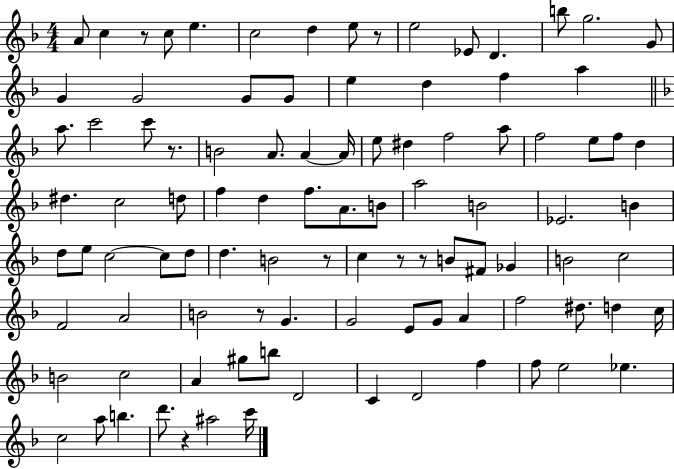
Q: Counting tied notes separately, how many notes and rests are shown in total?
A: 99